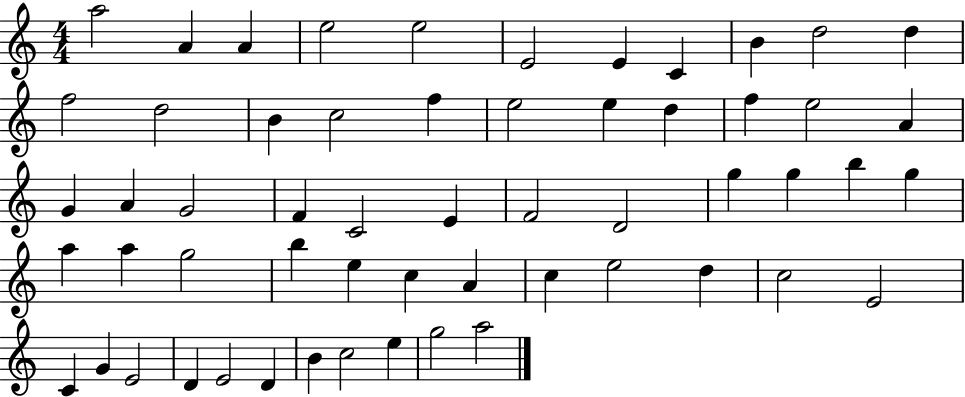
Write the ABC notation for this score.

X:1
T:
M:4/4
L:1/8
K:C
a4 A2 A2 | e4 e4 | E4 E2 C2 | B2 d4 d2 |
f4 d4 | B2 c4 f2 | e4 e2 d2 | f2 e4 A2 |
G2 A2 G4 | F2 C4 E2 | F4 D4 | g2 g2 b2 g2 |
a2 a2 g4 | b2 e2 c2 A2 | c2 e4 d2 | c4 E4 |
C2 G2 E4 | D2 E4 D2 | B2 c4 e2 | g4 a4 |]